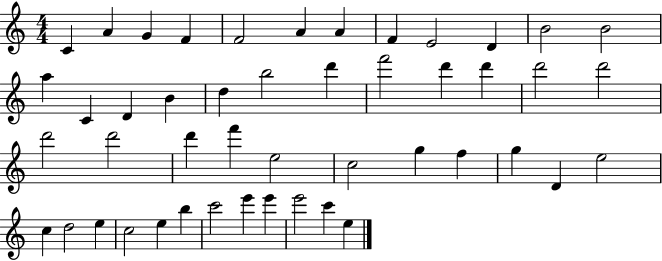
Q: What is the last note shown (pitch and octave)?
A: E5